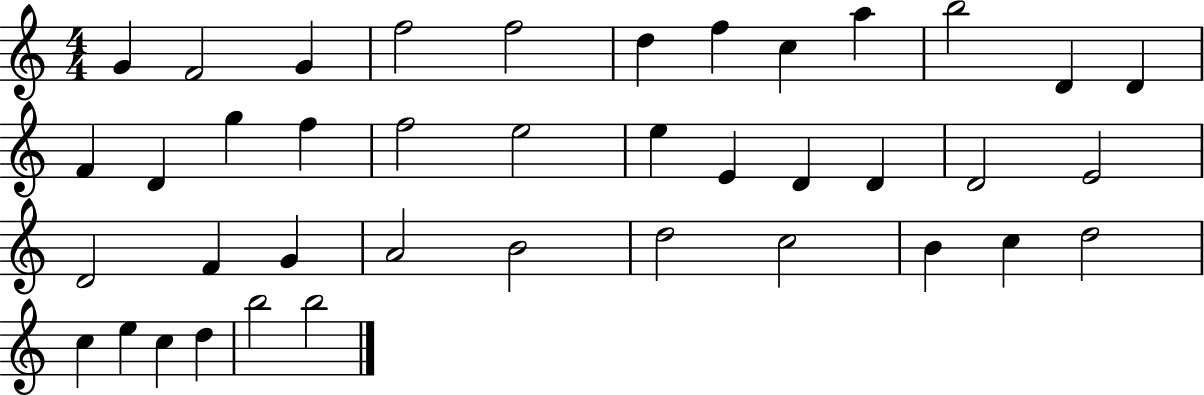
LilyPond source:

{
  \clef treble
  \numericTimeSignature
  \time 4/4
  \key c \major
  g'4 f'2 g'4 | f''2 f''2 | d''4 f''4 c''4 a''4 | b''2 d'4 d'4 | \break f'4 d'4 g''4 f''4 | f''2 e''2 | e''4 e'4 d'4 d'4 | d'2 e'2 | \break d'2 f'4 g'4 | a'2 b'2 | d''2 c''2 | b'4 c''4 d''2 | \break c''4 e''4 c''4 d''4 | b''2 b''2 | \bar "|."
}